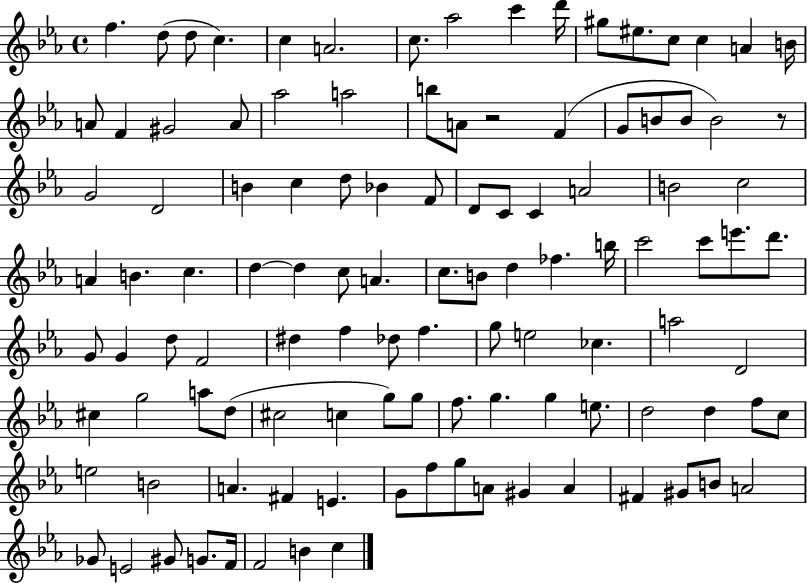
F5/q. D5/e D5/e C5/q. C5/q A4/h. C5/e. Ab5/h C6/q D6/s G#5/e E#5/e. C5/e C5/q A4/q B4/s A4/e F4/q G#4/h A4/e Ab5/h A5/h B5/e A4/e R/h F4/q G4/e B4/e B4/e B4/h R/e G4/h D4/h B4/q C5/q D5/e Bb4/q F4/e D4/e C4/e C4/q A4/h B4/h C5/h A4/q B4/q. C5/q. D5/q D5/q C5/e A4/q. C5/e. B4/e D5/q Fb5/q. B5/s C6/h C6/e E6/e. D6/e. G4/e G4/q D5/e F4/h D#5/q F5/q Db5/e F5/q. G5/e E5/h Cb5/q. A5/h D4/h C#5/q G5/h A5/e D5/e C#5/h C5/q G5/e G5/e F5/e. G5/q. G5/q E5/e. D5/h D5/q F5/e C5/e E5/h B4/h A4/q. F#4/q E4/q. G4/e F5/e G5/e A4/e G#4/q A4/q F#4/q G#4/e B4/e A4/h Gb4/e E4/h G#4/e G4/e. F4/s F4/h B4/q C5/q